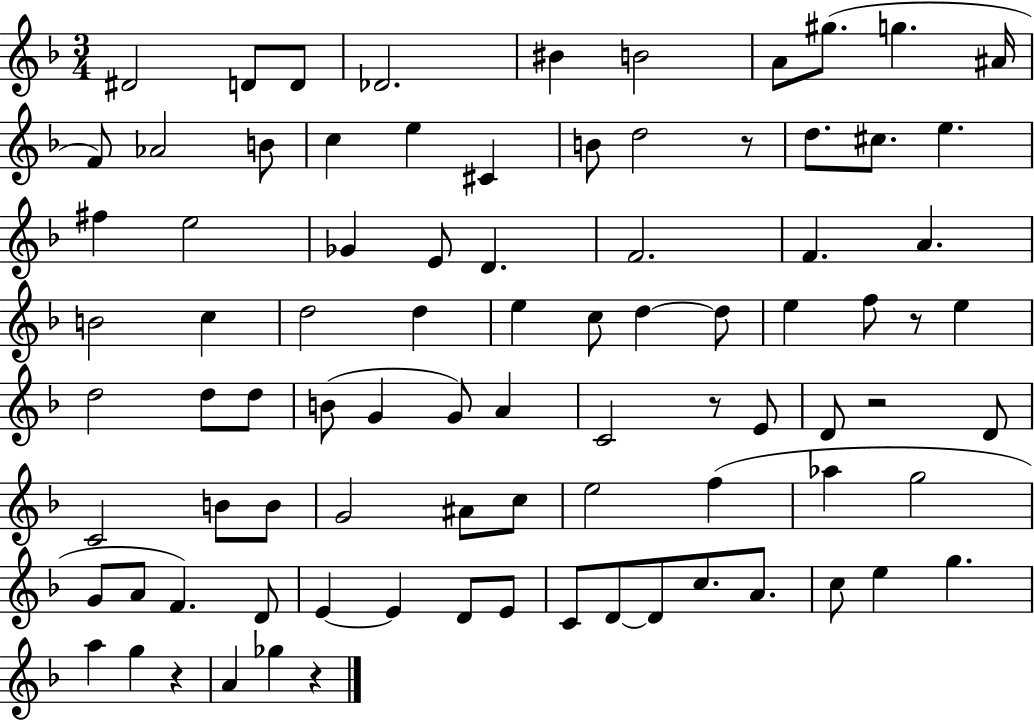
{
  \clef treble
  \numericTimeSignature
  \time 3/4
  \key f \major
  dis'2 d'8 d'8 | des'2. | bis'4 b'2 | a'8 gis''8.( g''4. ais'16 | \break f'8) aes'2 b'8 | c''4 e''4 cis'4 | b'8 d''2 r8 | d''8. cis''8. e''4. | \break fis''4 e''2 | ges'4 e'8 d'4. | f'2. | f'4. a'4. | \break b'2 c''4 | d''2 d''4 | e''4 c''8 d''4~ d''8 | e''4 f''8 r8 e''4 | \break d''2 d''8 d''8 | b'8( g'4 g'8) a'4 | c'2 r8 e'8 | d'8 r2 d'8 | \break c'2 b'8 b'8 | g'2 ais'8 c''8 | e''2 f''4( | aes''4 g''2 | \break g'8 a'8 f'4.) d'8 | e'4~ e'4 d'8 e'8 | c'8 d'8~ d'8 c''8. a'8. | c''8 e''4 g''4. | \break a''4 g''4 r4 | a'4 ges''4 r4 | \bar "|."
}